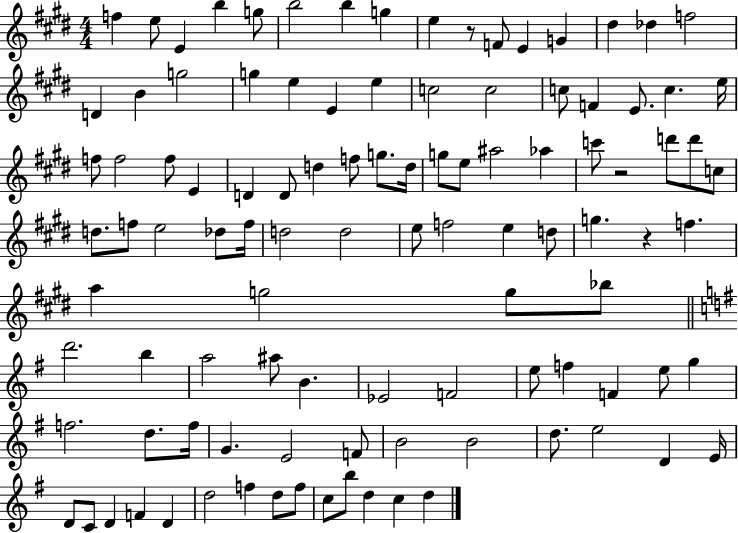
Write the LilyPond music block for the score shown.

{
  \clef treble
  \numericTimeSignature
  \time 4/4
  \key e \major
  f''4 e''8 e'4 b''4 g''8 | b''2 b''4 g''4 | e''4 r8 f'8 e'4 g'4 | dis''4 des''4 f''2 | \break d'4 b'4 g''2 | g''4 e''4 e'4 e''4 | c''2 c''2 | c''8 f'4 e'8. c''4. e''16 | \break f''8 f''2 f''8 e'4 | d'4 d'8 d''4 f''8 g''8. d''16 | g''8 e''8 ais''2 aes''4 | c'''8 r2 d'''8 d'''8 c''8 | \break d''8. f''8 e''2 des''8 f''16 | d''2 d''2 | e''8 f''2 e''4 d''8 | g''4. r4 f''4. | \break a''4 g''2 g''8 bes''8 | \bar "||" \break \key g \major d'''2. b''4 | a''2 ais''8 b'4. | ees'2 f'2 | e''8 f''4 f'4 e''8 g''4 | \break f''2. d''8. f''16 | g'4. e'2 f'8 | b'2 b'2 | d''8. e''2 d'4 e'16 | \break d'8 c'8 d'4 f'4 d'4 | d''2 f''4 d''8 f''8 | c''8 b''8 d''4 c''4 d''4 | \bar "|."
}